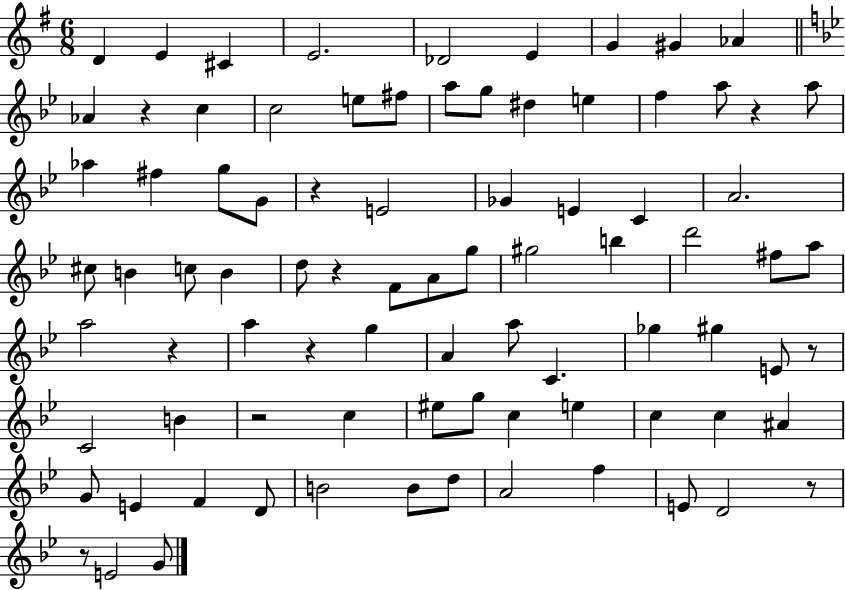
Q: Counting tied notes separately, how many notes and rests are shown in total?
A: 85